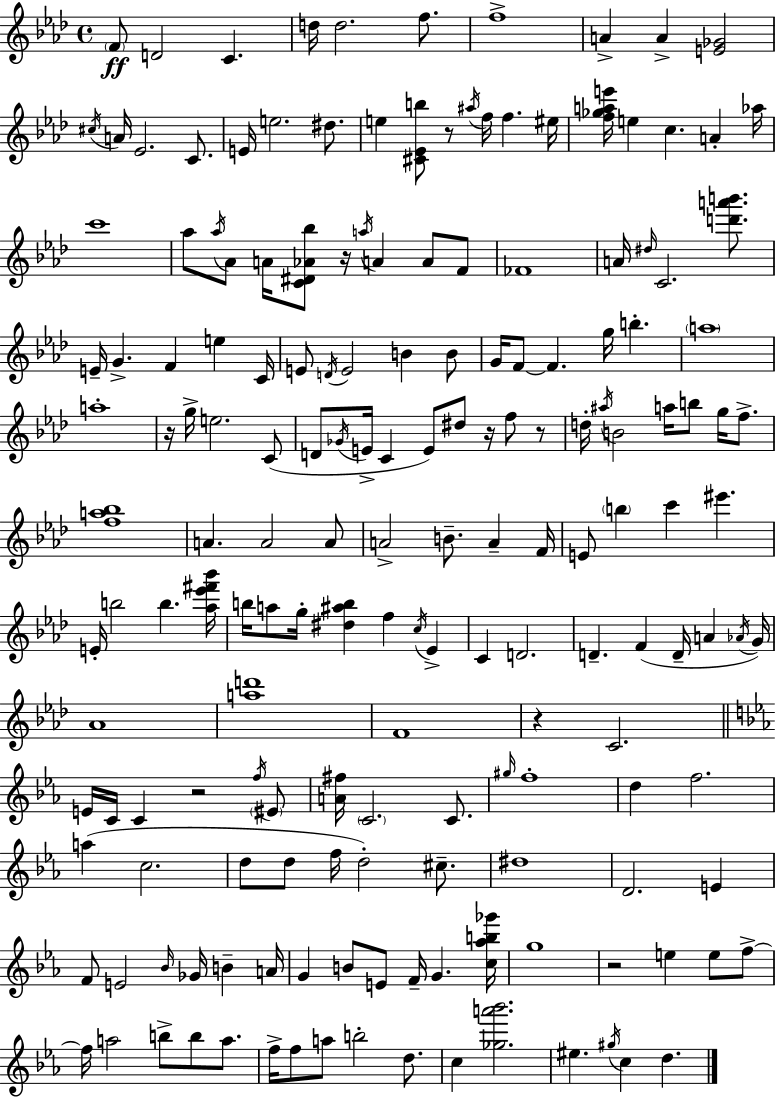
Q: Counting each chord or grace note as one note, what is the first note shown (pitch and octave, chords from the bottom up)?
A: F4